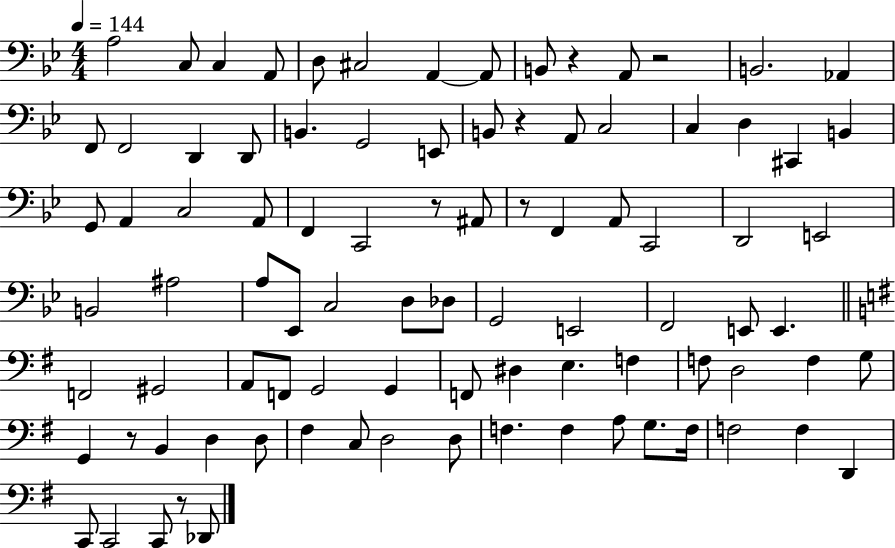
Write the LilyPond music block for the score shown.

{
  \clef bass
  \numericTimeSignature
  \time 4/4
  \key bes \major
  \tempo 4 = 144
  a2 c8 c4 a,8 | d8 cis2 a,4~ a,8 | b,8 r4 a,8 r2 | b,2. aes,4 | \break f,8 f,2 d,4 d,8 | b,4. g,2 e,8 | b,8 r4 a,8 c2 | c4 d4 cis,4 b,4 | \break g,8 a,4 c2 a,8 | f,4 c,2 r8 ais,8 | r8 f,4 a,8 c,2 | d,2 e,2 | \break b,2 ais2 | a8 ees,8 c2 d8 des8 | g,2 e,2 | f,2 e,8 e,4. | \break \bar "||" \break \key g \major f,2 gis,2 | a,8 f,8 g,2 g,4 | f,8 dis4 e4. f4 | f8 d2 f4 g8 | \break g,4 r8 b,4 d4 d8 | fis4 c8 d2 d8 | f4. f4 a8 g8. f16 | f2 f4 d,4 | \break c,8 c,2 c,8 r8 des,8 | \bar "|."
}